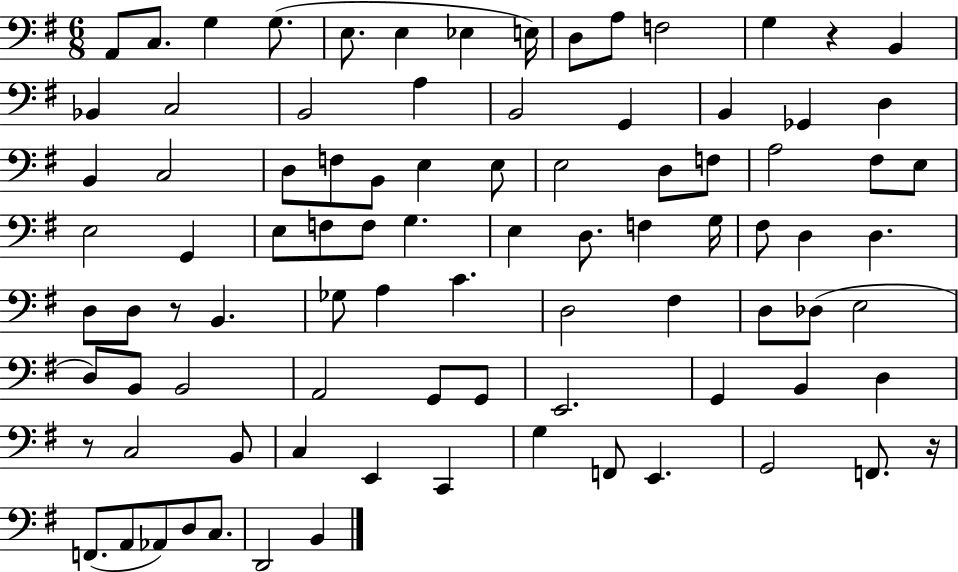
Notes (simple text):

A2/e C3/e. G3/q G3/e. E3/e. E3/q Eb3/q E3/s D3/e A3/e F3/h G3/q R/q B2/q Bb2/q C3/h B2/h A3/q B2/h G2/q B2/q Gb2/q D3/q B2/q C3/h D3/e F3/e B2/e E3/q E3/e E3/h D3/e F3/e A3/h F#3/e E3/e E3/h G2/q E3/e F3/e F3/e G3/q. E3/q D3/e. F3/q G3/s F#3/e D3/q D3/q. D3/e D3/e R/e B2/q. Gb3/e A3/q C4/q. D3/h F#3/q D3/e Db3/e E3/h D3/e B2/e B2/h A2/h G2/e G2/e E2/h. G2/q B2/q D3/q R/e C3/h B2/e C3/q E2/q C2/q G3/q F2/e E2/q. G2/h F2/e. R/s F2/e. A2/e Ab2/e D3/e C3/e. D2/h B2/q